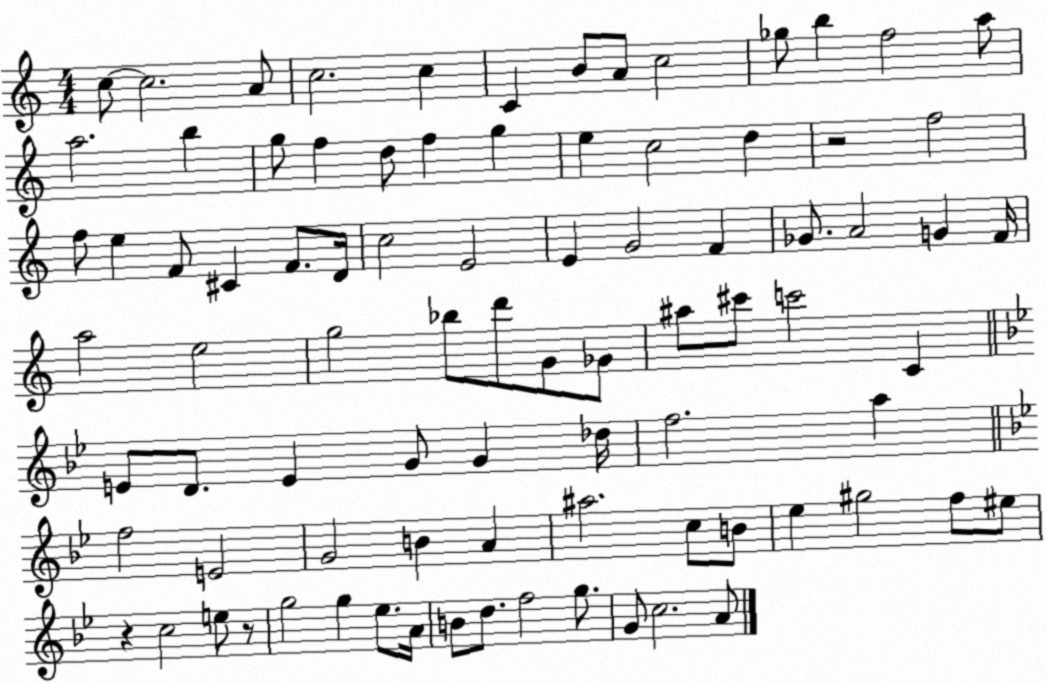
X:1
T:
M:4/4
L:1/8
K:C
c- c6 A | c6 c2 | C2 B A c4 | _g b2 f4 a |
a6 b2 | g f2 d f2 g2 | e2 c4 d2 | z4 f4 |
f e2 F ^C2 F3/2 D/2 | c4 E4 | E2 G4 F2 | _G3/2 A4 =G2 F/2 |
a4 e4 | g4 _b d' G _G | ^a ^c' =c'4 =C2 ||
K:Gm
=E D3/2 =E2 G G2 _d/2 | f6 a2 ||
K:Bb
f4 =E4 | G4 =B2 A2 | ^a6 c =B | e2 ^g4 f ^e |
z2 c4 =e z | g4 g2 e3/2 A/2 | =B d3/2 f4 g3/2 | G c6 A |]